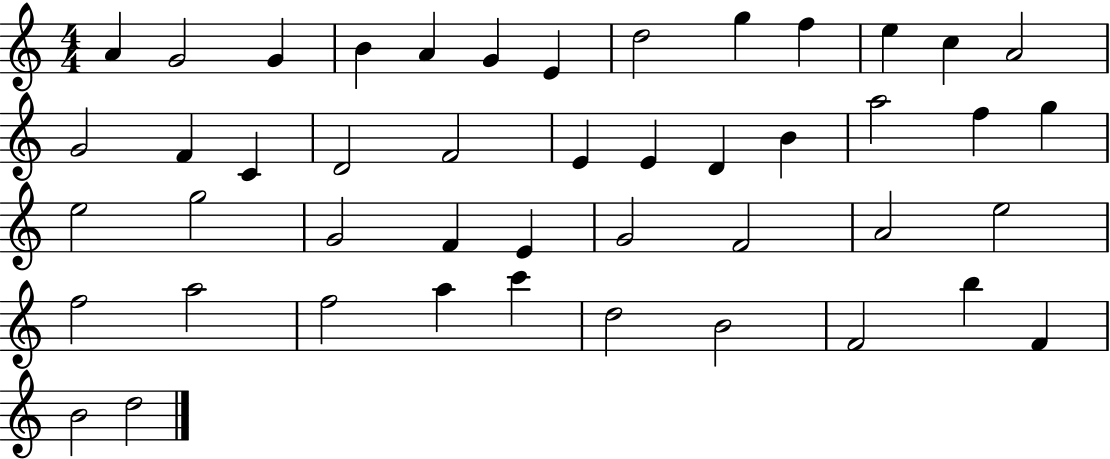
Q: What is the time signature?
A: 4/4